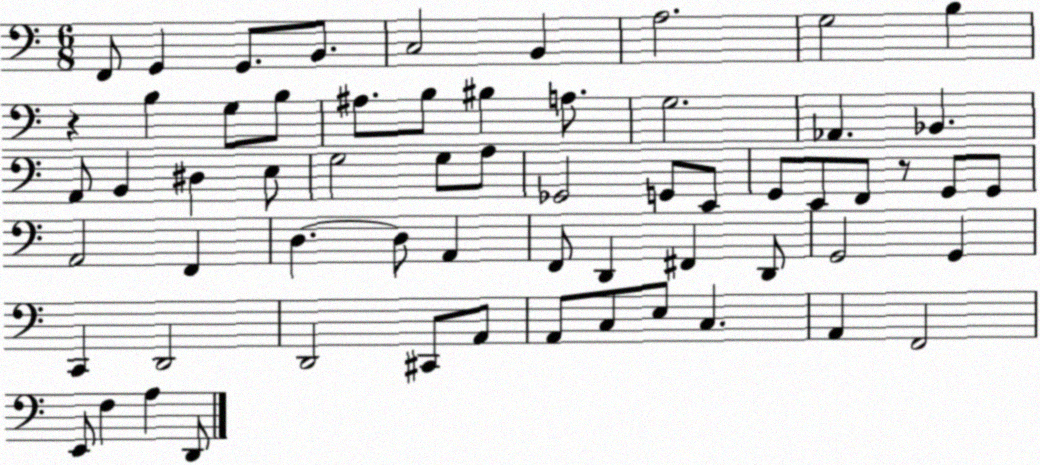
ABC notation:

X:1
T:
M:6/8
L:1/8
K:C clef=bass
F,, G,,2 G,,3/2 B,,3/2 | C,4 B,,2 | A,6 | G,4 B,2 |
z2 B,2 G, B, | ^A,3/2 B, ^B,2 =A,3/2 | G,6 | _A,,3 _B,,3 |
A,, B,,2 ^D,2 E, | G,4 G, A, | _G,,4 =G,, E,, | G,, E,, F,, z G,, G,, |
A,,4 F,,2 | D,3- D, A,,2 | F,, D,,2 ^F,,2 D,, | G,,4 G,,2 |
C,,2 D,,4 | D,,4 ^C,, A,, | A,, C, E, C,3 | A,,2 F,,4 |
E,, F,2 A,2 D,, |]